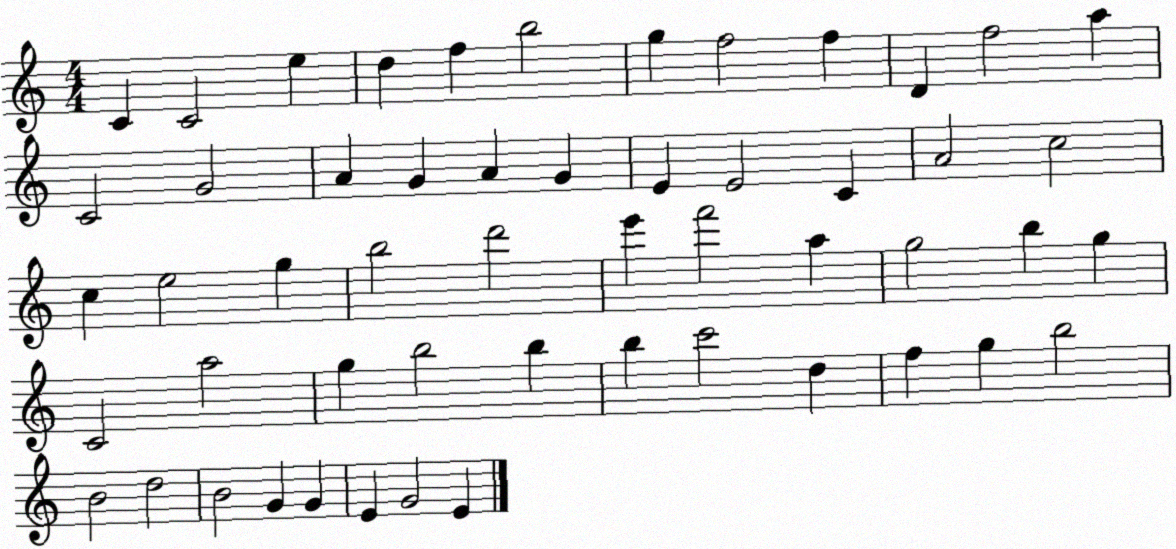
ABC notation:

X:1
T:
M:4/4
L:1/8
K:C
C2 C4 e2 | d2 f2 b4 | g2 f4 f2 | D2 f4 a2 |
C4 G4 | A2 G2 A2 G2 | E2 E4 C2 | A4 c4 |
c2 e4 g2 | b4 d'4 | e'2 f'4 a2 | g4 b2 g2 |
C4 a4 | g2 b4 b2 | b2 c'4 d2 | f2 g2 b4 |
B4 d4 | B4 G2 G2 | E2 G4 E2 |]